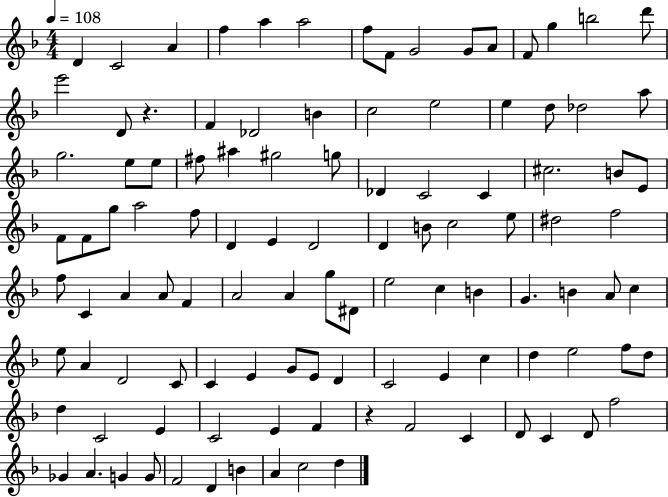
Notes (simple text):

D4/q C4/h A4/q F5/q A5/q A5/h F5/e F4/e G4/h G4/e A4/e F4/e G5/q B5/h D6/e E6/h D4/e R/q. F4/q Db4/h B4/q C5/h E5/h E5/q D5/e Db5/h A5/e G5/h. E5/e E5/e F#5/e A#5/q G#5/h G5/e Db4/q C4/h C4/q C#5/h. B4/e E4/e F4/e F4/e G5/e A5/h F5/e D4/q E4/q D4/h D4/q B4/e C5/h E5/e D#5/h F5/h F5/e C4/q A4/q A4/e F4/q A4/h A4/q G5/e D#4/e E5/h C5/q B4/q G4/q. B4/q A4/e C5/q E5/e A4/q D4/h C4/e C4/q E4/q G4/e E4/e D4/q C4/h E4/q C5/q D5/q E5/h F5/e D5/e D5/q C4/h E4/q C4/h E4/q F4/q R/q F4/h C4/q D4/e C4/q D4/e F5/h Gb4/q A4/q. G4/q G4/e F4/h D4/q B4/q A4/q C5/h D5/q